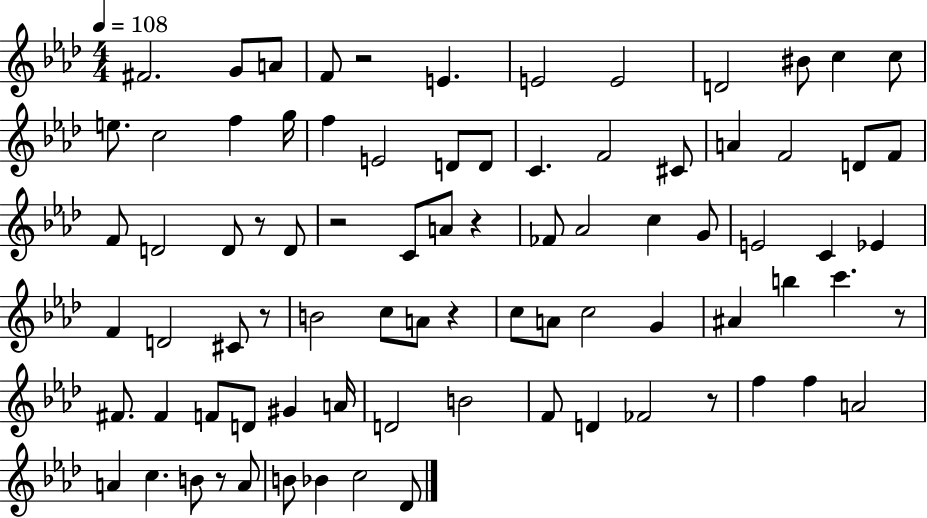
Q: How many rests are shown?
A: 9